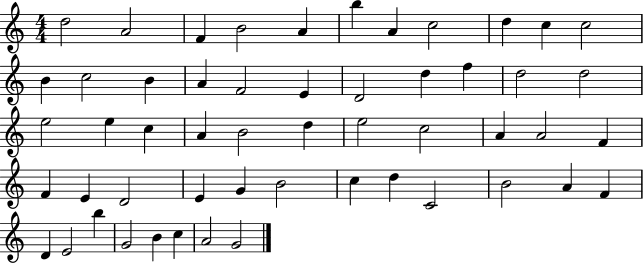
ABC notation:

X:1
T:
M:4/4
L:1/8
K:C
d4 A4 | F2 B4 A2 | b2 A2 c4 | d2 c2 c4 |
B2 c4 B2 | A2 F4 E2 | D4 d2 f2 | d4 d4 |
e4 e2 c2 | A2 B4 d2 | e4 c4 | A2 A4 F2 |
F2 E2 D4 | E2 G2 B4 | c2 d2 C4 | B4 A2 F2 |
D2 E4 b2 | G4 B2 c2 | A4 G4 |]